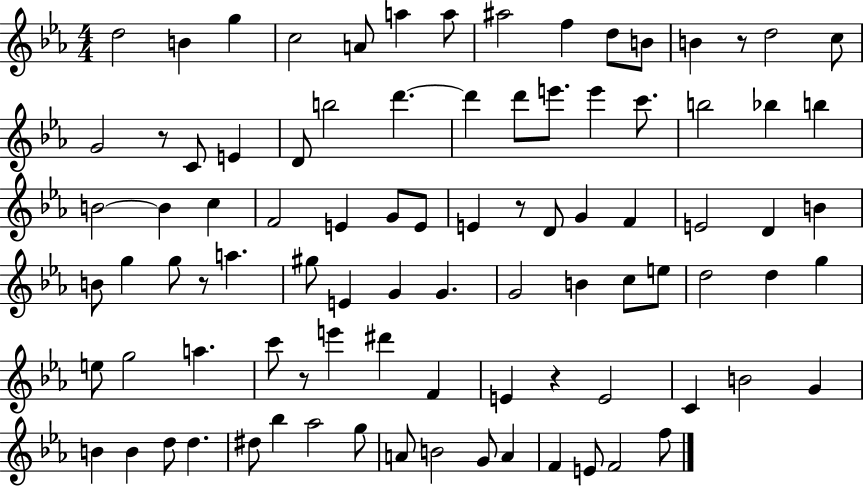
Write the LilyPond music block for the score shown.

{
  \clef treble
  \numericTimeSignature
  \time 4/4
  \key ees \major
  d''2 b'4 g''4 | c''2 a'8 a''4 a''8 | ais''2 f''4 d''8 b'8 | b'4 r8 d''2 c''8 | \break g'2 r8 c'8 e'4 | d'8 b''2 d'''4.~ | d'''4 d'''8 e'''8. e'''4 c'''8. | b''2 bes''4 b''4 | \break b'2~ b'4 c''4 | f'2 e'4 g'8 e'8 | e'4 r8 d'8 g'4 f'4 | e'2 d'4 b'4 | \break b'8 g''4 g''8 r8 a''4. | gis''8 e'4 g'4 g'4. | g'2 b'4 c''8 e''8 | d''2 d''4 g''4 | \break e''8 g''2 a''4. | c'''8 r8 e'''4 dis'''4 f'4 | e'4 r4 e'2 | c'4 b'2 g'4 | \break b'4 b'4 d''8 d''4. | dis''8 bes''4 aes''2 g''8 | a'8 b'2 g'8 a'4 | f'4 e'8 f'2 f''8 | \break \bar "|."
}